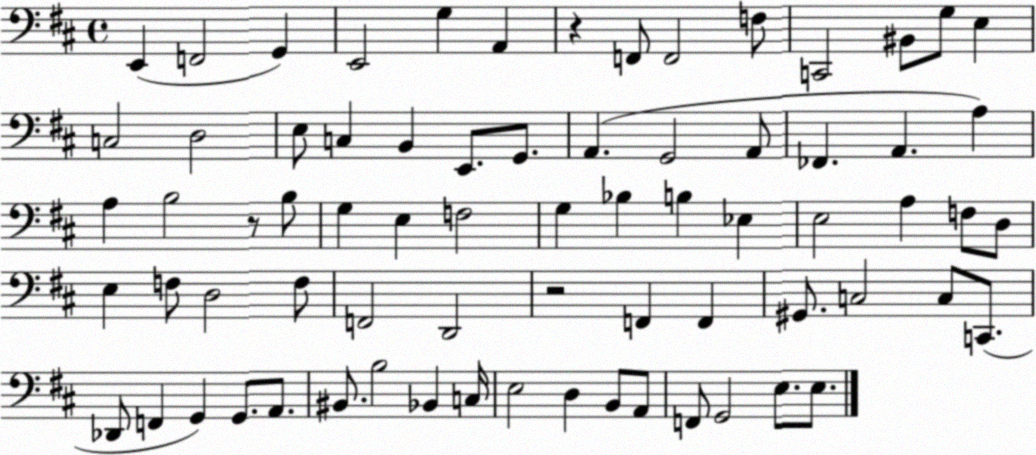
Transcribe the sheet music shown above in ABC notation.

X:1
T:
M:C
L:1/8
K:D clef=bass
(E,,2 =F,,4 G,,2) | E,,4 G,2 A,,2 | z2 =F,, =F,,4 =F, | =C,,4 ^B,, G, E,2 |
=C,4 D,4 | E, =C,2 B,,2 E,,3/2 G,,3/2 | (A,,3 G,,4 A,, | _F,,3 A,,3 A,2) |
A,2 B,4 z B, | G,2 E,2 =F,4 | G,2 _B,2 =B,2 _E,2 | E,4 A,2 =F, D, |
E,2 =F, D,4 =F, | =F,,4 D,,4 | z4 =F,,2 =F,,2 | ^G,,3/2 =C,4 =C, (=C,,3/2 |
_D,, =F,,2 G,,2) G,,3/2 A,,3/2 | ^B,,3/2 =B,4 _B,,2 =C,/2 | E,4 D,2 B,, A,, | =F,, G,,4 E,3/2 E,3/2 |]